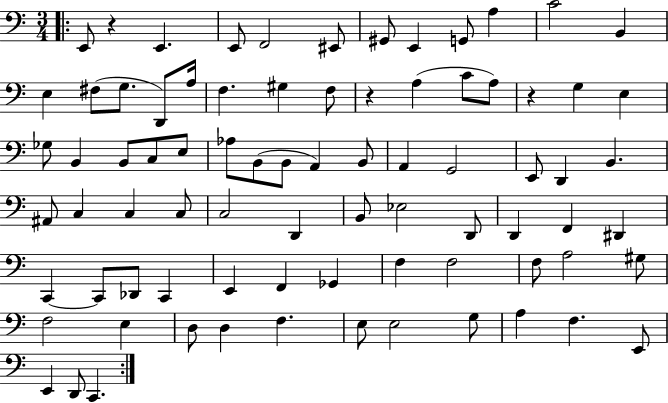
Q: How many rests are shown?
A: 3